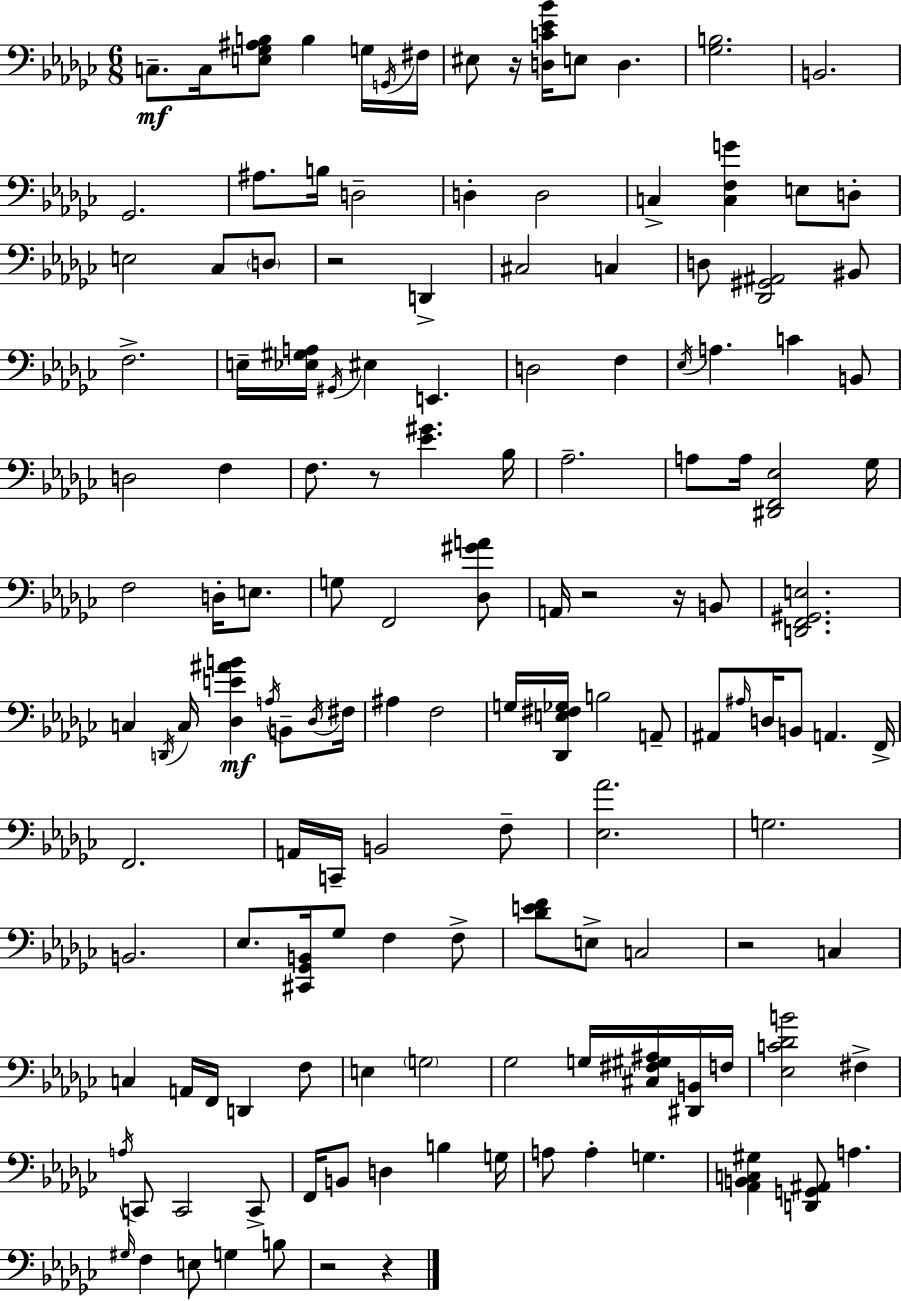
{
  \clef bass
  \numericTimeSignature
  \time 6/8
  \key ees \minor
  c8.--\mf c16 <e ges ais b>8 b4 g16 \acciaccatura { g,16 } fis16 | eis8 r16 <d c' ees' bes'>16 e8 d4. | <ges b>2. | b,2. | \break ges,2. | ais8. b16 d2-- | d4-. d2 | c4-> <c f g'>4 e8 d8-. | \break e2 ces8 \parenthesize d8 | r2 d,4-> | cis2 c4 | d8 <des, gis, ais,>2 bis,8 | \break f2.-> | e16-- <ees gis a>16 \acciaccatura { gis,16 } eis4 e,4. | d2 f4 | \acciaccatura { ees16 } a4. c'4 b,8 | \break d2 f4 | f8. r8 <ees' gis'>4. bes16 | aes2.-- | a8 a16 <dis, f, ees>2 ges16 | \break f2 d16-. e8. | g8 f,2 <des gis' a'>8 | a,16 r2 r16 b,8 | <d, f, gis, e>2. | \break c4 \acciaccatura { d,16 } c16 <des e' ais' b'>4\mf \acciaccatura { a16 } b,8-- \acciaccatura { des16 } fis16 | ais4 f2 | g16 <des, e fis ges>16 b2 a,8-- | ais,8 \grace { ais16 } d16 b,8 a,4. f,16-> | \break f,2. | a,16 c,16-- b,2 f8-- | <ees aes'>2. | g2. | \break b,2. | ees8. <cis, ges, b,>16 ges8 f4 f8-> | <des' e' f'>8 e8-> c2 | r2 c4 | \break c4 a,16 f,16 d,4 f8 | e4 \parenthesize g2 | ges2 g16 <cis fis gis ais>16 <dis, b,>16 f16 | <ees c' des' b'>2 fis4-> | \break \acciaccatura { a16 } c,8 c,2 c,8-> | f,16 b,8 d4 b4 g16 | a8 a4-. g4. | <aes, b, c gis>4 <d, g, ais,>8 a4. | \break \grace { gis16 } f4 e8 g4 b8 | r2 r4 | \bar "|."
}